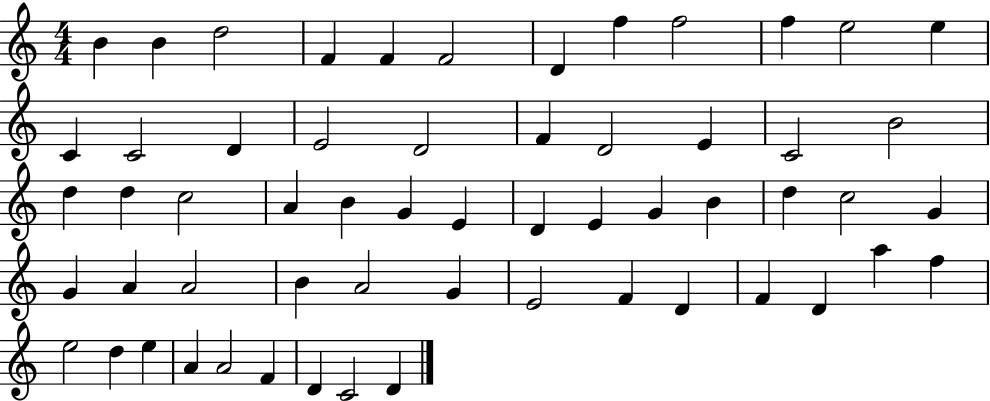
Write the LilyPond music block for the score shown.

{
  \clef treble
  \numericTimeSignature
  \time 4/4
  \key c \major
  b'4 b'4 d''2 | f'4 f'4 f'2 | d'4 f''4 f''2 | f''4 e''2 e''4 | \break c'4 c'2 d'4 | e'2 d'2 | f'4 d'2 e'4 | c'2 b'2 | \break d''4 d''4 c''2 | a'4 b'4 g'4 e'4 | d'4 e'4 g'4 b'4 | d''4 c''2 g'4 | \break g'4 a'4 a'2 | b'4 a'2 g'4 | e'2 f'4 d'4 | f'4 d'4 a''4 f''4 | \break e''2 d''4 e''4 | a'4 a'2 f'4 | d'4 c'2 d'4 | \bar "|."
}